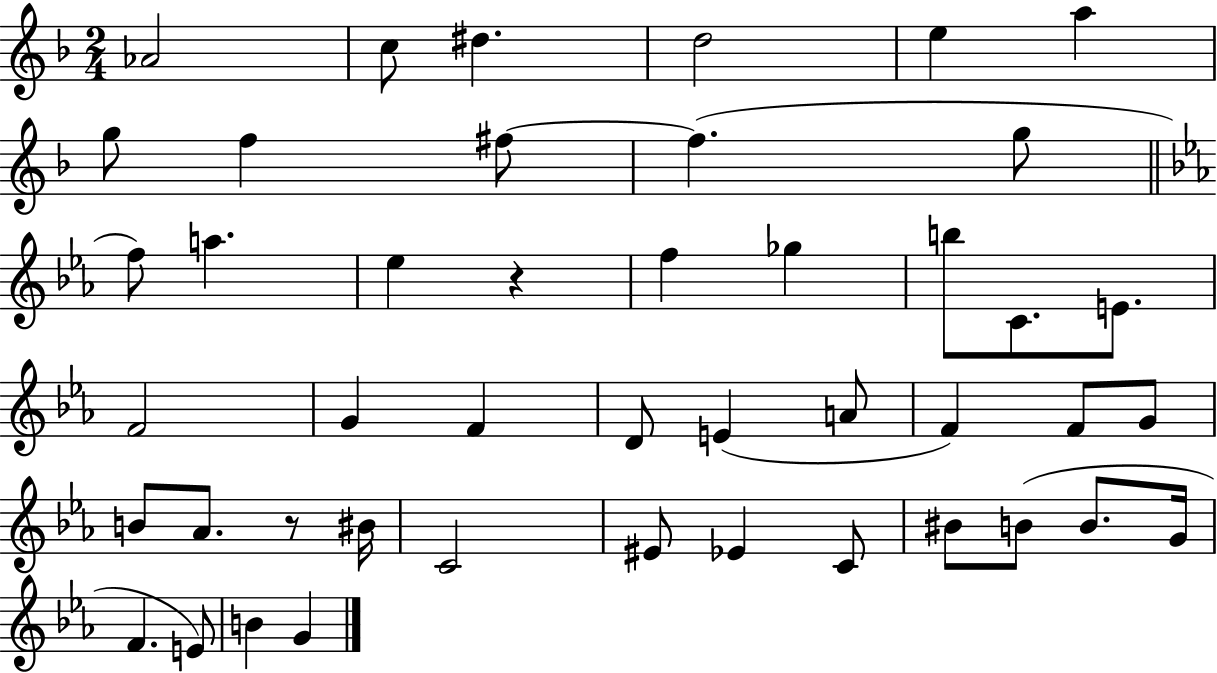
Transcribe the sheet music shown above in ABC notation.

X:1
T:
M:2/4
L:1/8
K:F
_A4 | c ^d3 | d4 | e2 a2 |
g f2 ^f- | (^f3 g ||
K:Eb
f) =a3 | e2 z2 | f2 _g2 | =b C3/2 =E3/2 |
F4 | G2 F2 | D (=E2 =A | F2) F G |
=B A3/2 z ^B/2 | C4 | ^E _E2 C | ^B (=B =B3/2 G/2 |
F3 =E) | =B2 G2 |]